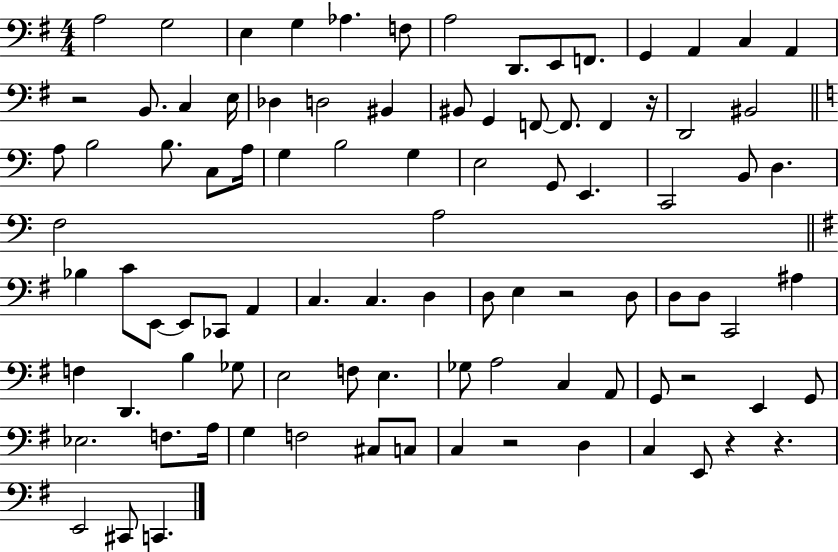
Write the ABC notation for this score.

X:1
T:
M:4/4
L:1/8
K:G clef=bass
A,4 G,4 | E,2 G,2 _A,3 =F, | A,4 D,,3/2 E,, =F,,3/2 | G,,2 A,,2 C,2 A,,2 |
z4 B,,3/2 C,2 E,/2 | _D,2 =D,4 ^B,,2 | ^B,, G,,2 =F,,- =F,,3/2 =F,,2 z/2 | D,,4 ^B,,4 ||
K:Am clef=bass
A, B,4 B,3/2 C, A,/2 | G,2 B,4 G,2 | E,4 G,, E,,3 | C,,4 B,, D,3 |
F,4 A,4 ||
K:Em clef=bass
_B,2 C E,,- E,, _C,, A,,2 | C,3 C,3 D,2 | D, E,2 z4 D, | D, D, C,,4 ^A,2 |
=F,2 D,,3 B,2 _G, | E,4 =F, E,3 | _G, A,4 C,2 A,, | G,, z4 E,,2 G,, |
_E,6 =F,3/2 A,/2 | G,2 =F,4 ^C, =C, | C,2 z4 D,2 | C,2 E,, z2 z3 |
E,,4 ^C,, =C,,3 |]